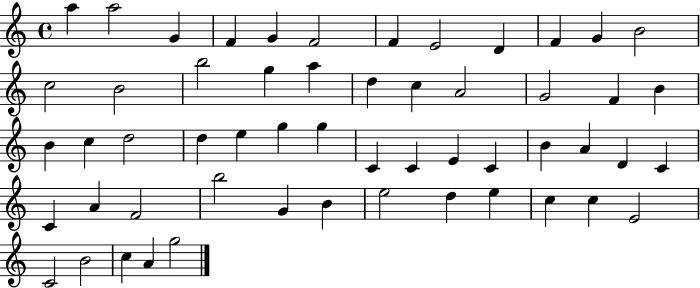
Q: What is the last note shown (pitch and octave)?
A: G5